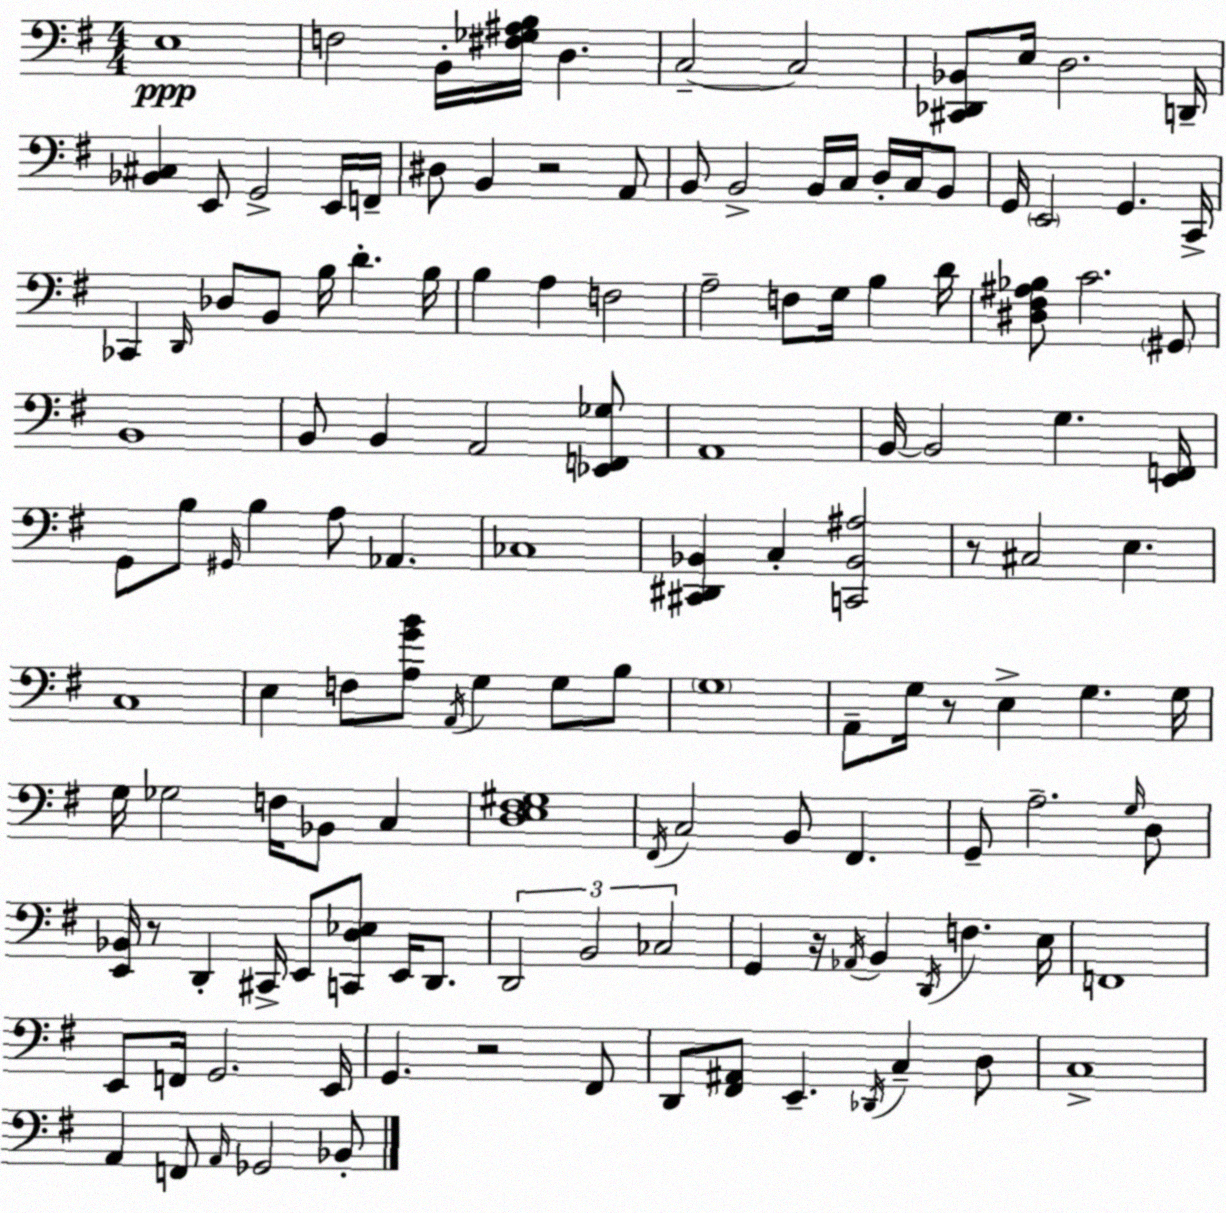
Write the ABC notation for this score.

X:1
T:
M:4/4
L:1/8
K:G clef=bass
!ppp!E,8 | =F,4 .B,,/2 [^F,_G,^A,B,]/2 D,3 | !tenuto!C,4- C,4 | [^C,,_D,,_B,,] E,/2 =D,6 !tenuto!=D,,/2 |
[_B,,^C,]2 E,, !accent!G,,4 E,,/2 !tenuto!=F,,/2 | ^D, B,,2 z4 A,, | B,, !accent!B,,4 B,,/2 C,/2 .D,/2 C,/2 B,, | G,,/2 E,,4 G,,3 !accent!C,,/2 |
_C,,2 {D,,/2} _D, B,, B,/2 .=D3 B,/2 | B,2 A,2 =F,4 | !tenuto!A,4 =F, G,/2 B,2 D/2 | [^D,F,^A,_B,] C6 ^G,, |
B,,8 | B,, B,,2 A,,4 [_E,,=F,,_G,] | A,,8 | B,,/2- B,,4 G,3 [E,,=F,,]/2 |
G,, B, {^G,,/2} B,2 A, _A,,3 | _C,8 | [^C,,^D,,_B,,]2 .=C,2 [=C,,_B,,^A,]4 | z ^C,4 E,3 |
C,8 | E,2 =F, [A,GB] {/A,,/2} G,2 G, B, | G,8 | !tenuto!A,, G,/2 z !accent!E,2 G,3 G,/2 |
G,/2 _G,4 =F,/2 _B,, C,2 | [D,E,F,^G,]8 | {/F,,/2} C,4 B,, F,,3 | !tenuto!G,, !tenuto!A,6 {G,/2} D, |
[E,,_B,,]/2 z .D,,2 !accent!^C,,/2 E,, [=C,,D,_E,] =E,,/2 D,,3/2 | (3D,,4 B,,4 _C,4 | G,,2 z/2 {/_A,,/2} B,,2 {/D,,/2} =F,3 E,/2 | =F,,8 |
E,, =F,,/2 G,,6 E,,/2 | G,,3 z4 F,, | D,, [F,,^A,,] !tenuto!E,,3 {/_D,,/2} !tenuto!C,2 =D, | !accent!C,8 |
A,,2 =F,, {A,,/2} _G,,4 ._B,, |]